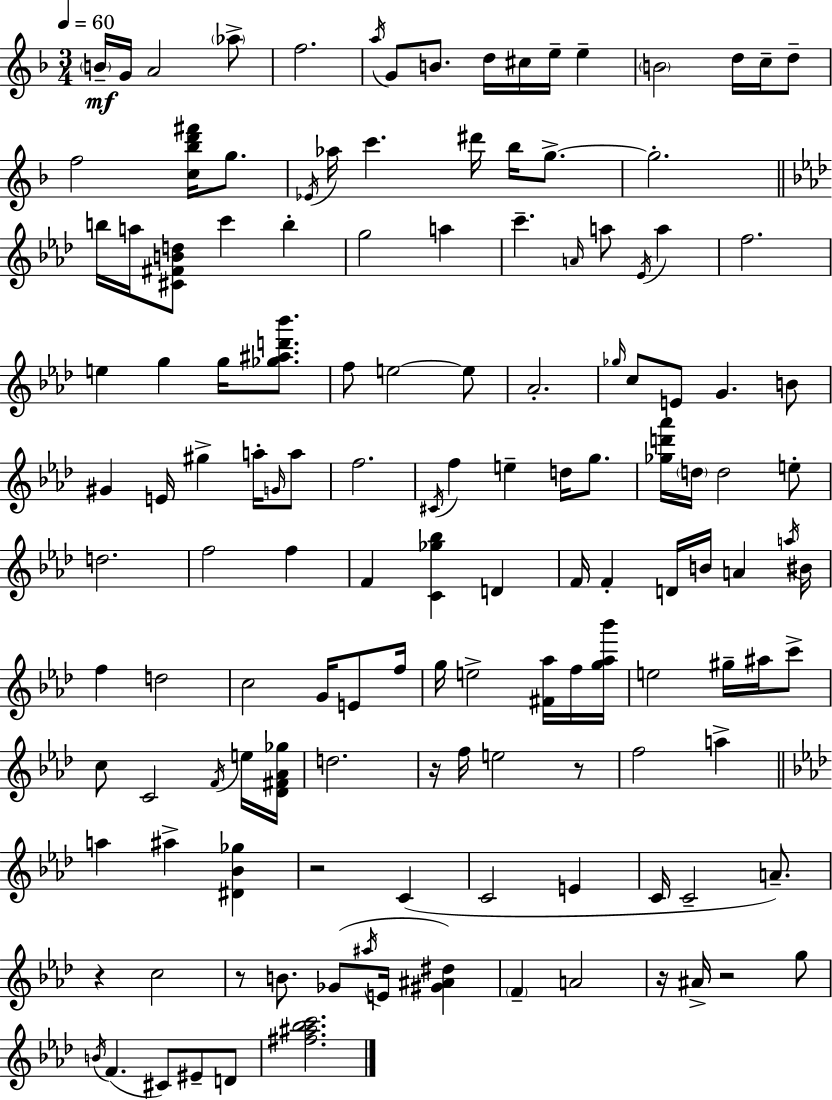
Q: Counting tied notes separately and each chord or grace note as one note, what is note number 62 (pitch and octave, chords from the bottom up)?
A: E5